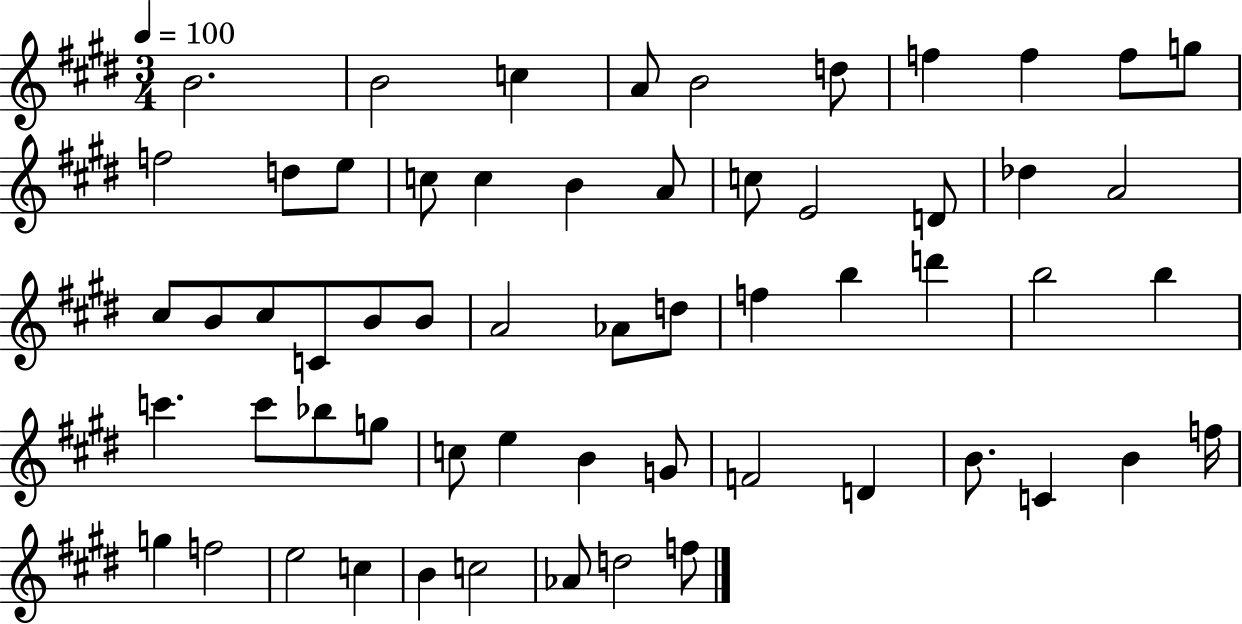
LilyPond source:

{
  \clef treble
  \numericTimeSignature
  \time 3/4
  \key e \major
  \tempo 4 = 100
  b'2. | b'2 c''4 | a'8 b'2 d''8 | f''4 f''4 f''8 g''8 | \break f''2 d''8 e''8 | c''8 c''4 b'4 a'8 | c''8 e'2 d'8 | des''4 a'2 | \break cis''8 b'8 cis''8 c'8 b'8 b'8 | a'2 aes'8 d''8 | f''4 b''4 d'''4 | b''2 b''4 | \break c'''4. c'''8 bes''8 g''8 | c''8 e''4 b'4 g'8 | f'2 d'4 | b'8. c'4 b'4 f''16 | \break g''4 f''2 | e''2 c''4 | b'4 c''2 | aes'8 d''2 f''8 | \break \bar "|."
}